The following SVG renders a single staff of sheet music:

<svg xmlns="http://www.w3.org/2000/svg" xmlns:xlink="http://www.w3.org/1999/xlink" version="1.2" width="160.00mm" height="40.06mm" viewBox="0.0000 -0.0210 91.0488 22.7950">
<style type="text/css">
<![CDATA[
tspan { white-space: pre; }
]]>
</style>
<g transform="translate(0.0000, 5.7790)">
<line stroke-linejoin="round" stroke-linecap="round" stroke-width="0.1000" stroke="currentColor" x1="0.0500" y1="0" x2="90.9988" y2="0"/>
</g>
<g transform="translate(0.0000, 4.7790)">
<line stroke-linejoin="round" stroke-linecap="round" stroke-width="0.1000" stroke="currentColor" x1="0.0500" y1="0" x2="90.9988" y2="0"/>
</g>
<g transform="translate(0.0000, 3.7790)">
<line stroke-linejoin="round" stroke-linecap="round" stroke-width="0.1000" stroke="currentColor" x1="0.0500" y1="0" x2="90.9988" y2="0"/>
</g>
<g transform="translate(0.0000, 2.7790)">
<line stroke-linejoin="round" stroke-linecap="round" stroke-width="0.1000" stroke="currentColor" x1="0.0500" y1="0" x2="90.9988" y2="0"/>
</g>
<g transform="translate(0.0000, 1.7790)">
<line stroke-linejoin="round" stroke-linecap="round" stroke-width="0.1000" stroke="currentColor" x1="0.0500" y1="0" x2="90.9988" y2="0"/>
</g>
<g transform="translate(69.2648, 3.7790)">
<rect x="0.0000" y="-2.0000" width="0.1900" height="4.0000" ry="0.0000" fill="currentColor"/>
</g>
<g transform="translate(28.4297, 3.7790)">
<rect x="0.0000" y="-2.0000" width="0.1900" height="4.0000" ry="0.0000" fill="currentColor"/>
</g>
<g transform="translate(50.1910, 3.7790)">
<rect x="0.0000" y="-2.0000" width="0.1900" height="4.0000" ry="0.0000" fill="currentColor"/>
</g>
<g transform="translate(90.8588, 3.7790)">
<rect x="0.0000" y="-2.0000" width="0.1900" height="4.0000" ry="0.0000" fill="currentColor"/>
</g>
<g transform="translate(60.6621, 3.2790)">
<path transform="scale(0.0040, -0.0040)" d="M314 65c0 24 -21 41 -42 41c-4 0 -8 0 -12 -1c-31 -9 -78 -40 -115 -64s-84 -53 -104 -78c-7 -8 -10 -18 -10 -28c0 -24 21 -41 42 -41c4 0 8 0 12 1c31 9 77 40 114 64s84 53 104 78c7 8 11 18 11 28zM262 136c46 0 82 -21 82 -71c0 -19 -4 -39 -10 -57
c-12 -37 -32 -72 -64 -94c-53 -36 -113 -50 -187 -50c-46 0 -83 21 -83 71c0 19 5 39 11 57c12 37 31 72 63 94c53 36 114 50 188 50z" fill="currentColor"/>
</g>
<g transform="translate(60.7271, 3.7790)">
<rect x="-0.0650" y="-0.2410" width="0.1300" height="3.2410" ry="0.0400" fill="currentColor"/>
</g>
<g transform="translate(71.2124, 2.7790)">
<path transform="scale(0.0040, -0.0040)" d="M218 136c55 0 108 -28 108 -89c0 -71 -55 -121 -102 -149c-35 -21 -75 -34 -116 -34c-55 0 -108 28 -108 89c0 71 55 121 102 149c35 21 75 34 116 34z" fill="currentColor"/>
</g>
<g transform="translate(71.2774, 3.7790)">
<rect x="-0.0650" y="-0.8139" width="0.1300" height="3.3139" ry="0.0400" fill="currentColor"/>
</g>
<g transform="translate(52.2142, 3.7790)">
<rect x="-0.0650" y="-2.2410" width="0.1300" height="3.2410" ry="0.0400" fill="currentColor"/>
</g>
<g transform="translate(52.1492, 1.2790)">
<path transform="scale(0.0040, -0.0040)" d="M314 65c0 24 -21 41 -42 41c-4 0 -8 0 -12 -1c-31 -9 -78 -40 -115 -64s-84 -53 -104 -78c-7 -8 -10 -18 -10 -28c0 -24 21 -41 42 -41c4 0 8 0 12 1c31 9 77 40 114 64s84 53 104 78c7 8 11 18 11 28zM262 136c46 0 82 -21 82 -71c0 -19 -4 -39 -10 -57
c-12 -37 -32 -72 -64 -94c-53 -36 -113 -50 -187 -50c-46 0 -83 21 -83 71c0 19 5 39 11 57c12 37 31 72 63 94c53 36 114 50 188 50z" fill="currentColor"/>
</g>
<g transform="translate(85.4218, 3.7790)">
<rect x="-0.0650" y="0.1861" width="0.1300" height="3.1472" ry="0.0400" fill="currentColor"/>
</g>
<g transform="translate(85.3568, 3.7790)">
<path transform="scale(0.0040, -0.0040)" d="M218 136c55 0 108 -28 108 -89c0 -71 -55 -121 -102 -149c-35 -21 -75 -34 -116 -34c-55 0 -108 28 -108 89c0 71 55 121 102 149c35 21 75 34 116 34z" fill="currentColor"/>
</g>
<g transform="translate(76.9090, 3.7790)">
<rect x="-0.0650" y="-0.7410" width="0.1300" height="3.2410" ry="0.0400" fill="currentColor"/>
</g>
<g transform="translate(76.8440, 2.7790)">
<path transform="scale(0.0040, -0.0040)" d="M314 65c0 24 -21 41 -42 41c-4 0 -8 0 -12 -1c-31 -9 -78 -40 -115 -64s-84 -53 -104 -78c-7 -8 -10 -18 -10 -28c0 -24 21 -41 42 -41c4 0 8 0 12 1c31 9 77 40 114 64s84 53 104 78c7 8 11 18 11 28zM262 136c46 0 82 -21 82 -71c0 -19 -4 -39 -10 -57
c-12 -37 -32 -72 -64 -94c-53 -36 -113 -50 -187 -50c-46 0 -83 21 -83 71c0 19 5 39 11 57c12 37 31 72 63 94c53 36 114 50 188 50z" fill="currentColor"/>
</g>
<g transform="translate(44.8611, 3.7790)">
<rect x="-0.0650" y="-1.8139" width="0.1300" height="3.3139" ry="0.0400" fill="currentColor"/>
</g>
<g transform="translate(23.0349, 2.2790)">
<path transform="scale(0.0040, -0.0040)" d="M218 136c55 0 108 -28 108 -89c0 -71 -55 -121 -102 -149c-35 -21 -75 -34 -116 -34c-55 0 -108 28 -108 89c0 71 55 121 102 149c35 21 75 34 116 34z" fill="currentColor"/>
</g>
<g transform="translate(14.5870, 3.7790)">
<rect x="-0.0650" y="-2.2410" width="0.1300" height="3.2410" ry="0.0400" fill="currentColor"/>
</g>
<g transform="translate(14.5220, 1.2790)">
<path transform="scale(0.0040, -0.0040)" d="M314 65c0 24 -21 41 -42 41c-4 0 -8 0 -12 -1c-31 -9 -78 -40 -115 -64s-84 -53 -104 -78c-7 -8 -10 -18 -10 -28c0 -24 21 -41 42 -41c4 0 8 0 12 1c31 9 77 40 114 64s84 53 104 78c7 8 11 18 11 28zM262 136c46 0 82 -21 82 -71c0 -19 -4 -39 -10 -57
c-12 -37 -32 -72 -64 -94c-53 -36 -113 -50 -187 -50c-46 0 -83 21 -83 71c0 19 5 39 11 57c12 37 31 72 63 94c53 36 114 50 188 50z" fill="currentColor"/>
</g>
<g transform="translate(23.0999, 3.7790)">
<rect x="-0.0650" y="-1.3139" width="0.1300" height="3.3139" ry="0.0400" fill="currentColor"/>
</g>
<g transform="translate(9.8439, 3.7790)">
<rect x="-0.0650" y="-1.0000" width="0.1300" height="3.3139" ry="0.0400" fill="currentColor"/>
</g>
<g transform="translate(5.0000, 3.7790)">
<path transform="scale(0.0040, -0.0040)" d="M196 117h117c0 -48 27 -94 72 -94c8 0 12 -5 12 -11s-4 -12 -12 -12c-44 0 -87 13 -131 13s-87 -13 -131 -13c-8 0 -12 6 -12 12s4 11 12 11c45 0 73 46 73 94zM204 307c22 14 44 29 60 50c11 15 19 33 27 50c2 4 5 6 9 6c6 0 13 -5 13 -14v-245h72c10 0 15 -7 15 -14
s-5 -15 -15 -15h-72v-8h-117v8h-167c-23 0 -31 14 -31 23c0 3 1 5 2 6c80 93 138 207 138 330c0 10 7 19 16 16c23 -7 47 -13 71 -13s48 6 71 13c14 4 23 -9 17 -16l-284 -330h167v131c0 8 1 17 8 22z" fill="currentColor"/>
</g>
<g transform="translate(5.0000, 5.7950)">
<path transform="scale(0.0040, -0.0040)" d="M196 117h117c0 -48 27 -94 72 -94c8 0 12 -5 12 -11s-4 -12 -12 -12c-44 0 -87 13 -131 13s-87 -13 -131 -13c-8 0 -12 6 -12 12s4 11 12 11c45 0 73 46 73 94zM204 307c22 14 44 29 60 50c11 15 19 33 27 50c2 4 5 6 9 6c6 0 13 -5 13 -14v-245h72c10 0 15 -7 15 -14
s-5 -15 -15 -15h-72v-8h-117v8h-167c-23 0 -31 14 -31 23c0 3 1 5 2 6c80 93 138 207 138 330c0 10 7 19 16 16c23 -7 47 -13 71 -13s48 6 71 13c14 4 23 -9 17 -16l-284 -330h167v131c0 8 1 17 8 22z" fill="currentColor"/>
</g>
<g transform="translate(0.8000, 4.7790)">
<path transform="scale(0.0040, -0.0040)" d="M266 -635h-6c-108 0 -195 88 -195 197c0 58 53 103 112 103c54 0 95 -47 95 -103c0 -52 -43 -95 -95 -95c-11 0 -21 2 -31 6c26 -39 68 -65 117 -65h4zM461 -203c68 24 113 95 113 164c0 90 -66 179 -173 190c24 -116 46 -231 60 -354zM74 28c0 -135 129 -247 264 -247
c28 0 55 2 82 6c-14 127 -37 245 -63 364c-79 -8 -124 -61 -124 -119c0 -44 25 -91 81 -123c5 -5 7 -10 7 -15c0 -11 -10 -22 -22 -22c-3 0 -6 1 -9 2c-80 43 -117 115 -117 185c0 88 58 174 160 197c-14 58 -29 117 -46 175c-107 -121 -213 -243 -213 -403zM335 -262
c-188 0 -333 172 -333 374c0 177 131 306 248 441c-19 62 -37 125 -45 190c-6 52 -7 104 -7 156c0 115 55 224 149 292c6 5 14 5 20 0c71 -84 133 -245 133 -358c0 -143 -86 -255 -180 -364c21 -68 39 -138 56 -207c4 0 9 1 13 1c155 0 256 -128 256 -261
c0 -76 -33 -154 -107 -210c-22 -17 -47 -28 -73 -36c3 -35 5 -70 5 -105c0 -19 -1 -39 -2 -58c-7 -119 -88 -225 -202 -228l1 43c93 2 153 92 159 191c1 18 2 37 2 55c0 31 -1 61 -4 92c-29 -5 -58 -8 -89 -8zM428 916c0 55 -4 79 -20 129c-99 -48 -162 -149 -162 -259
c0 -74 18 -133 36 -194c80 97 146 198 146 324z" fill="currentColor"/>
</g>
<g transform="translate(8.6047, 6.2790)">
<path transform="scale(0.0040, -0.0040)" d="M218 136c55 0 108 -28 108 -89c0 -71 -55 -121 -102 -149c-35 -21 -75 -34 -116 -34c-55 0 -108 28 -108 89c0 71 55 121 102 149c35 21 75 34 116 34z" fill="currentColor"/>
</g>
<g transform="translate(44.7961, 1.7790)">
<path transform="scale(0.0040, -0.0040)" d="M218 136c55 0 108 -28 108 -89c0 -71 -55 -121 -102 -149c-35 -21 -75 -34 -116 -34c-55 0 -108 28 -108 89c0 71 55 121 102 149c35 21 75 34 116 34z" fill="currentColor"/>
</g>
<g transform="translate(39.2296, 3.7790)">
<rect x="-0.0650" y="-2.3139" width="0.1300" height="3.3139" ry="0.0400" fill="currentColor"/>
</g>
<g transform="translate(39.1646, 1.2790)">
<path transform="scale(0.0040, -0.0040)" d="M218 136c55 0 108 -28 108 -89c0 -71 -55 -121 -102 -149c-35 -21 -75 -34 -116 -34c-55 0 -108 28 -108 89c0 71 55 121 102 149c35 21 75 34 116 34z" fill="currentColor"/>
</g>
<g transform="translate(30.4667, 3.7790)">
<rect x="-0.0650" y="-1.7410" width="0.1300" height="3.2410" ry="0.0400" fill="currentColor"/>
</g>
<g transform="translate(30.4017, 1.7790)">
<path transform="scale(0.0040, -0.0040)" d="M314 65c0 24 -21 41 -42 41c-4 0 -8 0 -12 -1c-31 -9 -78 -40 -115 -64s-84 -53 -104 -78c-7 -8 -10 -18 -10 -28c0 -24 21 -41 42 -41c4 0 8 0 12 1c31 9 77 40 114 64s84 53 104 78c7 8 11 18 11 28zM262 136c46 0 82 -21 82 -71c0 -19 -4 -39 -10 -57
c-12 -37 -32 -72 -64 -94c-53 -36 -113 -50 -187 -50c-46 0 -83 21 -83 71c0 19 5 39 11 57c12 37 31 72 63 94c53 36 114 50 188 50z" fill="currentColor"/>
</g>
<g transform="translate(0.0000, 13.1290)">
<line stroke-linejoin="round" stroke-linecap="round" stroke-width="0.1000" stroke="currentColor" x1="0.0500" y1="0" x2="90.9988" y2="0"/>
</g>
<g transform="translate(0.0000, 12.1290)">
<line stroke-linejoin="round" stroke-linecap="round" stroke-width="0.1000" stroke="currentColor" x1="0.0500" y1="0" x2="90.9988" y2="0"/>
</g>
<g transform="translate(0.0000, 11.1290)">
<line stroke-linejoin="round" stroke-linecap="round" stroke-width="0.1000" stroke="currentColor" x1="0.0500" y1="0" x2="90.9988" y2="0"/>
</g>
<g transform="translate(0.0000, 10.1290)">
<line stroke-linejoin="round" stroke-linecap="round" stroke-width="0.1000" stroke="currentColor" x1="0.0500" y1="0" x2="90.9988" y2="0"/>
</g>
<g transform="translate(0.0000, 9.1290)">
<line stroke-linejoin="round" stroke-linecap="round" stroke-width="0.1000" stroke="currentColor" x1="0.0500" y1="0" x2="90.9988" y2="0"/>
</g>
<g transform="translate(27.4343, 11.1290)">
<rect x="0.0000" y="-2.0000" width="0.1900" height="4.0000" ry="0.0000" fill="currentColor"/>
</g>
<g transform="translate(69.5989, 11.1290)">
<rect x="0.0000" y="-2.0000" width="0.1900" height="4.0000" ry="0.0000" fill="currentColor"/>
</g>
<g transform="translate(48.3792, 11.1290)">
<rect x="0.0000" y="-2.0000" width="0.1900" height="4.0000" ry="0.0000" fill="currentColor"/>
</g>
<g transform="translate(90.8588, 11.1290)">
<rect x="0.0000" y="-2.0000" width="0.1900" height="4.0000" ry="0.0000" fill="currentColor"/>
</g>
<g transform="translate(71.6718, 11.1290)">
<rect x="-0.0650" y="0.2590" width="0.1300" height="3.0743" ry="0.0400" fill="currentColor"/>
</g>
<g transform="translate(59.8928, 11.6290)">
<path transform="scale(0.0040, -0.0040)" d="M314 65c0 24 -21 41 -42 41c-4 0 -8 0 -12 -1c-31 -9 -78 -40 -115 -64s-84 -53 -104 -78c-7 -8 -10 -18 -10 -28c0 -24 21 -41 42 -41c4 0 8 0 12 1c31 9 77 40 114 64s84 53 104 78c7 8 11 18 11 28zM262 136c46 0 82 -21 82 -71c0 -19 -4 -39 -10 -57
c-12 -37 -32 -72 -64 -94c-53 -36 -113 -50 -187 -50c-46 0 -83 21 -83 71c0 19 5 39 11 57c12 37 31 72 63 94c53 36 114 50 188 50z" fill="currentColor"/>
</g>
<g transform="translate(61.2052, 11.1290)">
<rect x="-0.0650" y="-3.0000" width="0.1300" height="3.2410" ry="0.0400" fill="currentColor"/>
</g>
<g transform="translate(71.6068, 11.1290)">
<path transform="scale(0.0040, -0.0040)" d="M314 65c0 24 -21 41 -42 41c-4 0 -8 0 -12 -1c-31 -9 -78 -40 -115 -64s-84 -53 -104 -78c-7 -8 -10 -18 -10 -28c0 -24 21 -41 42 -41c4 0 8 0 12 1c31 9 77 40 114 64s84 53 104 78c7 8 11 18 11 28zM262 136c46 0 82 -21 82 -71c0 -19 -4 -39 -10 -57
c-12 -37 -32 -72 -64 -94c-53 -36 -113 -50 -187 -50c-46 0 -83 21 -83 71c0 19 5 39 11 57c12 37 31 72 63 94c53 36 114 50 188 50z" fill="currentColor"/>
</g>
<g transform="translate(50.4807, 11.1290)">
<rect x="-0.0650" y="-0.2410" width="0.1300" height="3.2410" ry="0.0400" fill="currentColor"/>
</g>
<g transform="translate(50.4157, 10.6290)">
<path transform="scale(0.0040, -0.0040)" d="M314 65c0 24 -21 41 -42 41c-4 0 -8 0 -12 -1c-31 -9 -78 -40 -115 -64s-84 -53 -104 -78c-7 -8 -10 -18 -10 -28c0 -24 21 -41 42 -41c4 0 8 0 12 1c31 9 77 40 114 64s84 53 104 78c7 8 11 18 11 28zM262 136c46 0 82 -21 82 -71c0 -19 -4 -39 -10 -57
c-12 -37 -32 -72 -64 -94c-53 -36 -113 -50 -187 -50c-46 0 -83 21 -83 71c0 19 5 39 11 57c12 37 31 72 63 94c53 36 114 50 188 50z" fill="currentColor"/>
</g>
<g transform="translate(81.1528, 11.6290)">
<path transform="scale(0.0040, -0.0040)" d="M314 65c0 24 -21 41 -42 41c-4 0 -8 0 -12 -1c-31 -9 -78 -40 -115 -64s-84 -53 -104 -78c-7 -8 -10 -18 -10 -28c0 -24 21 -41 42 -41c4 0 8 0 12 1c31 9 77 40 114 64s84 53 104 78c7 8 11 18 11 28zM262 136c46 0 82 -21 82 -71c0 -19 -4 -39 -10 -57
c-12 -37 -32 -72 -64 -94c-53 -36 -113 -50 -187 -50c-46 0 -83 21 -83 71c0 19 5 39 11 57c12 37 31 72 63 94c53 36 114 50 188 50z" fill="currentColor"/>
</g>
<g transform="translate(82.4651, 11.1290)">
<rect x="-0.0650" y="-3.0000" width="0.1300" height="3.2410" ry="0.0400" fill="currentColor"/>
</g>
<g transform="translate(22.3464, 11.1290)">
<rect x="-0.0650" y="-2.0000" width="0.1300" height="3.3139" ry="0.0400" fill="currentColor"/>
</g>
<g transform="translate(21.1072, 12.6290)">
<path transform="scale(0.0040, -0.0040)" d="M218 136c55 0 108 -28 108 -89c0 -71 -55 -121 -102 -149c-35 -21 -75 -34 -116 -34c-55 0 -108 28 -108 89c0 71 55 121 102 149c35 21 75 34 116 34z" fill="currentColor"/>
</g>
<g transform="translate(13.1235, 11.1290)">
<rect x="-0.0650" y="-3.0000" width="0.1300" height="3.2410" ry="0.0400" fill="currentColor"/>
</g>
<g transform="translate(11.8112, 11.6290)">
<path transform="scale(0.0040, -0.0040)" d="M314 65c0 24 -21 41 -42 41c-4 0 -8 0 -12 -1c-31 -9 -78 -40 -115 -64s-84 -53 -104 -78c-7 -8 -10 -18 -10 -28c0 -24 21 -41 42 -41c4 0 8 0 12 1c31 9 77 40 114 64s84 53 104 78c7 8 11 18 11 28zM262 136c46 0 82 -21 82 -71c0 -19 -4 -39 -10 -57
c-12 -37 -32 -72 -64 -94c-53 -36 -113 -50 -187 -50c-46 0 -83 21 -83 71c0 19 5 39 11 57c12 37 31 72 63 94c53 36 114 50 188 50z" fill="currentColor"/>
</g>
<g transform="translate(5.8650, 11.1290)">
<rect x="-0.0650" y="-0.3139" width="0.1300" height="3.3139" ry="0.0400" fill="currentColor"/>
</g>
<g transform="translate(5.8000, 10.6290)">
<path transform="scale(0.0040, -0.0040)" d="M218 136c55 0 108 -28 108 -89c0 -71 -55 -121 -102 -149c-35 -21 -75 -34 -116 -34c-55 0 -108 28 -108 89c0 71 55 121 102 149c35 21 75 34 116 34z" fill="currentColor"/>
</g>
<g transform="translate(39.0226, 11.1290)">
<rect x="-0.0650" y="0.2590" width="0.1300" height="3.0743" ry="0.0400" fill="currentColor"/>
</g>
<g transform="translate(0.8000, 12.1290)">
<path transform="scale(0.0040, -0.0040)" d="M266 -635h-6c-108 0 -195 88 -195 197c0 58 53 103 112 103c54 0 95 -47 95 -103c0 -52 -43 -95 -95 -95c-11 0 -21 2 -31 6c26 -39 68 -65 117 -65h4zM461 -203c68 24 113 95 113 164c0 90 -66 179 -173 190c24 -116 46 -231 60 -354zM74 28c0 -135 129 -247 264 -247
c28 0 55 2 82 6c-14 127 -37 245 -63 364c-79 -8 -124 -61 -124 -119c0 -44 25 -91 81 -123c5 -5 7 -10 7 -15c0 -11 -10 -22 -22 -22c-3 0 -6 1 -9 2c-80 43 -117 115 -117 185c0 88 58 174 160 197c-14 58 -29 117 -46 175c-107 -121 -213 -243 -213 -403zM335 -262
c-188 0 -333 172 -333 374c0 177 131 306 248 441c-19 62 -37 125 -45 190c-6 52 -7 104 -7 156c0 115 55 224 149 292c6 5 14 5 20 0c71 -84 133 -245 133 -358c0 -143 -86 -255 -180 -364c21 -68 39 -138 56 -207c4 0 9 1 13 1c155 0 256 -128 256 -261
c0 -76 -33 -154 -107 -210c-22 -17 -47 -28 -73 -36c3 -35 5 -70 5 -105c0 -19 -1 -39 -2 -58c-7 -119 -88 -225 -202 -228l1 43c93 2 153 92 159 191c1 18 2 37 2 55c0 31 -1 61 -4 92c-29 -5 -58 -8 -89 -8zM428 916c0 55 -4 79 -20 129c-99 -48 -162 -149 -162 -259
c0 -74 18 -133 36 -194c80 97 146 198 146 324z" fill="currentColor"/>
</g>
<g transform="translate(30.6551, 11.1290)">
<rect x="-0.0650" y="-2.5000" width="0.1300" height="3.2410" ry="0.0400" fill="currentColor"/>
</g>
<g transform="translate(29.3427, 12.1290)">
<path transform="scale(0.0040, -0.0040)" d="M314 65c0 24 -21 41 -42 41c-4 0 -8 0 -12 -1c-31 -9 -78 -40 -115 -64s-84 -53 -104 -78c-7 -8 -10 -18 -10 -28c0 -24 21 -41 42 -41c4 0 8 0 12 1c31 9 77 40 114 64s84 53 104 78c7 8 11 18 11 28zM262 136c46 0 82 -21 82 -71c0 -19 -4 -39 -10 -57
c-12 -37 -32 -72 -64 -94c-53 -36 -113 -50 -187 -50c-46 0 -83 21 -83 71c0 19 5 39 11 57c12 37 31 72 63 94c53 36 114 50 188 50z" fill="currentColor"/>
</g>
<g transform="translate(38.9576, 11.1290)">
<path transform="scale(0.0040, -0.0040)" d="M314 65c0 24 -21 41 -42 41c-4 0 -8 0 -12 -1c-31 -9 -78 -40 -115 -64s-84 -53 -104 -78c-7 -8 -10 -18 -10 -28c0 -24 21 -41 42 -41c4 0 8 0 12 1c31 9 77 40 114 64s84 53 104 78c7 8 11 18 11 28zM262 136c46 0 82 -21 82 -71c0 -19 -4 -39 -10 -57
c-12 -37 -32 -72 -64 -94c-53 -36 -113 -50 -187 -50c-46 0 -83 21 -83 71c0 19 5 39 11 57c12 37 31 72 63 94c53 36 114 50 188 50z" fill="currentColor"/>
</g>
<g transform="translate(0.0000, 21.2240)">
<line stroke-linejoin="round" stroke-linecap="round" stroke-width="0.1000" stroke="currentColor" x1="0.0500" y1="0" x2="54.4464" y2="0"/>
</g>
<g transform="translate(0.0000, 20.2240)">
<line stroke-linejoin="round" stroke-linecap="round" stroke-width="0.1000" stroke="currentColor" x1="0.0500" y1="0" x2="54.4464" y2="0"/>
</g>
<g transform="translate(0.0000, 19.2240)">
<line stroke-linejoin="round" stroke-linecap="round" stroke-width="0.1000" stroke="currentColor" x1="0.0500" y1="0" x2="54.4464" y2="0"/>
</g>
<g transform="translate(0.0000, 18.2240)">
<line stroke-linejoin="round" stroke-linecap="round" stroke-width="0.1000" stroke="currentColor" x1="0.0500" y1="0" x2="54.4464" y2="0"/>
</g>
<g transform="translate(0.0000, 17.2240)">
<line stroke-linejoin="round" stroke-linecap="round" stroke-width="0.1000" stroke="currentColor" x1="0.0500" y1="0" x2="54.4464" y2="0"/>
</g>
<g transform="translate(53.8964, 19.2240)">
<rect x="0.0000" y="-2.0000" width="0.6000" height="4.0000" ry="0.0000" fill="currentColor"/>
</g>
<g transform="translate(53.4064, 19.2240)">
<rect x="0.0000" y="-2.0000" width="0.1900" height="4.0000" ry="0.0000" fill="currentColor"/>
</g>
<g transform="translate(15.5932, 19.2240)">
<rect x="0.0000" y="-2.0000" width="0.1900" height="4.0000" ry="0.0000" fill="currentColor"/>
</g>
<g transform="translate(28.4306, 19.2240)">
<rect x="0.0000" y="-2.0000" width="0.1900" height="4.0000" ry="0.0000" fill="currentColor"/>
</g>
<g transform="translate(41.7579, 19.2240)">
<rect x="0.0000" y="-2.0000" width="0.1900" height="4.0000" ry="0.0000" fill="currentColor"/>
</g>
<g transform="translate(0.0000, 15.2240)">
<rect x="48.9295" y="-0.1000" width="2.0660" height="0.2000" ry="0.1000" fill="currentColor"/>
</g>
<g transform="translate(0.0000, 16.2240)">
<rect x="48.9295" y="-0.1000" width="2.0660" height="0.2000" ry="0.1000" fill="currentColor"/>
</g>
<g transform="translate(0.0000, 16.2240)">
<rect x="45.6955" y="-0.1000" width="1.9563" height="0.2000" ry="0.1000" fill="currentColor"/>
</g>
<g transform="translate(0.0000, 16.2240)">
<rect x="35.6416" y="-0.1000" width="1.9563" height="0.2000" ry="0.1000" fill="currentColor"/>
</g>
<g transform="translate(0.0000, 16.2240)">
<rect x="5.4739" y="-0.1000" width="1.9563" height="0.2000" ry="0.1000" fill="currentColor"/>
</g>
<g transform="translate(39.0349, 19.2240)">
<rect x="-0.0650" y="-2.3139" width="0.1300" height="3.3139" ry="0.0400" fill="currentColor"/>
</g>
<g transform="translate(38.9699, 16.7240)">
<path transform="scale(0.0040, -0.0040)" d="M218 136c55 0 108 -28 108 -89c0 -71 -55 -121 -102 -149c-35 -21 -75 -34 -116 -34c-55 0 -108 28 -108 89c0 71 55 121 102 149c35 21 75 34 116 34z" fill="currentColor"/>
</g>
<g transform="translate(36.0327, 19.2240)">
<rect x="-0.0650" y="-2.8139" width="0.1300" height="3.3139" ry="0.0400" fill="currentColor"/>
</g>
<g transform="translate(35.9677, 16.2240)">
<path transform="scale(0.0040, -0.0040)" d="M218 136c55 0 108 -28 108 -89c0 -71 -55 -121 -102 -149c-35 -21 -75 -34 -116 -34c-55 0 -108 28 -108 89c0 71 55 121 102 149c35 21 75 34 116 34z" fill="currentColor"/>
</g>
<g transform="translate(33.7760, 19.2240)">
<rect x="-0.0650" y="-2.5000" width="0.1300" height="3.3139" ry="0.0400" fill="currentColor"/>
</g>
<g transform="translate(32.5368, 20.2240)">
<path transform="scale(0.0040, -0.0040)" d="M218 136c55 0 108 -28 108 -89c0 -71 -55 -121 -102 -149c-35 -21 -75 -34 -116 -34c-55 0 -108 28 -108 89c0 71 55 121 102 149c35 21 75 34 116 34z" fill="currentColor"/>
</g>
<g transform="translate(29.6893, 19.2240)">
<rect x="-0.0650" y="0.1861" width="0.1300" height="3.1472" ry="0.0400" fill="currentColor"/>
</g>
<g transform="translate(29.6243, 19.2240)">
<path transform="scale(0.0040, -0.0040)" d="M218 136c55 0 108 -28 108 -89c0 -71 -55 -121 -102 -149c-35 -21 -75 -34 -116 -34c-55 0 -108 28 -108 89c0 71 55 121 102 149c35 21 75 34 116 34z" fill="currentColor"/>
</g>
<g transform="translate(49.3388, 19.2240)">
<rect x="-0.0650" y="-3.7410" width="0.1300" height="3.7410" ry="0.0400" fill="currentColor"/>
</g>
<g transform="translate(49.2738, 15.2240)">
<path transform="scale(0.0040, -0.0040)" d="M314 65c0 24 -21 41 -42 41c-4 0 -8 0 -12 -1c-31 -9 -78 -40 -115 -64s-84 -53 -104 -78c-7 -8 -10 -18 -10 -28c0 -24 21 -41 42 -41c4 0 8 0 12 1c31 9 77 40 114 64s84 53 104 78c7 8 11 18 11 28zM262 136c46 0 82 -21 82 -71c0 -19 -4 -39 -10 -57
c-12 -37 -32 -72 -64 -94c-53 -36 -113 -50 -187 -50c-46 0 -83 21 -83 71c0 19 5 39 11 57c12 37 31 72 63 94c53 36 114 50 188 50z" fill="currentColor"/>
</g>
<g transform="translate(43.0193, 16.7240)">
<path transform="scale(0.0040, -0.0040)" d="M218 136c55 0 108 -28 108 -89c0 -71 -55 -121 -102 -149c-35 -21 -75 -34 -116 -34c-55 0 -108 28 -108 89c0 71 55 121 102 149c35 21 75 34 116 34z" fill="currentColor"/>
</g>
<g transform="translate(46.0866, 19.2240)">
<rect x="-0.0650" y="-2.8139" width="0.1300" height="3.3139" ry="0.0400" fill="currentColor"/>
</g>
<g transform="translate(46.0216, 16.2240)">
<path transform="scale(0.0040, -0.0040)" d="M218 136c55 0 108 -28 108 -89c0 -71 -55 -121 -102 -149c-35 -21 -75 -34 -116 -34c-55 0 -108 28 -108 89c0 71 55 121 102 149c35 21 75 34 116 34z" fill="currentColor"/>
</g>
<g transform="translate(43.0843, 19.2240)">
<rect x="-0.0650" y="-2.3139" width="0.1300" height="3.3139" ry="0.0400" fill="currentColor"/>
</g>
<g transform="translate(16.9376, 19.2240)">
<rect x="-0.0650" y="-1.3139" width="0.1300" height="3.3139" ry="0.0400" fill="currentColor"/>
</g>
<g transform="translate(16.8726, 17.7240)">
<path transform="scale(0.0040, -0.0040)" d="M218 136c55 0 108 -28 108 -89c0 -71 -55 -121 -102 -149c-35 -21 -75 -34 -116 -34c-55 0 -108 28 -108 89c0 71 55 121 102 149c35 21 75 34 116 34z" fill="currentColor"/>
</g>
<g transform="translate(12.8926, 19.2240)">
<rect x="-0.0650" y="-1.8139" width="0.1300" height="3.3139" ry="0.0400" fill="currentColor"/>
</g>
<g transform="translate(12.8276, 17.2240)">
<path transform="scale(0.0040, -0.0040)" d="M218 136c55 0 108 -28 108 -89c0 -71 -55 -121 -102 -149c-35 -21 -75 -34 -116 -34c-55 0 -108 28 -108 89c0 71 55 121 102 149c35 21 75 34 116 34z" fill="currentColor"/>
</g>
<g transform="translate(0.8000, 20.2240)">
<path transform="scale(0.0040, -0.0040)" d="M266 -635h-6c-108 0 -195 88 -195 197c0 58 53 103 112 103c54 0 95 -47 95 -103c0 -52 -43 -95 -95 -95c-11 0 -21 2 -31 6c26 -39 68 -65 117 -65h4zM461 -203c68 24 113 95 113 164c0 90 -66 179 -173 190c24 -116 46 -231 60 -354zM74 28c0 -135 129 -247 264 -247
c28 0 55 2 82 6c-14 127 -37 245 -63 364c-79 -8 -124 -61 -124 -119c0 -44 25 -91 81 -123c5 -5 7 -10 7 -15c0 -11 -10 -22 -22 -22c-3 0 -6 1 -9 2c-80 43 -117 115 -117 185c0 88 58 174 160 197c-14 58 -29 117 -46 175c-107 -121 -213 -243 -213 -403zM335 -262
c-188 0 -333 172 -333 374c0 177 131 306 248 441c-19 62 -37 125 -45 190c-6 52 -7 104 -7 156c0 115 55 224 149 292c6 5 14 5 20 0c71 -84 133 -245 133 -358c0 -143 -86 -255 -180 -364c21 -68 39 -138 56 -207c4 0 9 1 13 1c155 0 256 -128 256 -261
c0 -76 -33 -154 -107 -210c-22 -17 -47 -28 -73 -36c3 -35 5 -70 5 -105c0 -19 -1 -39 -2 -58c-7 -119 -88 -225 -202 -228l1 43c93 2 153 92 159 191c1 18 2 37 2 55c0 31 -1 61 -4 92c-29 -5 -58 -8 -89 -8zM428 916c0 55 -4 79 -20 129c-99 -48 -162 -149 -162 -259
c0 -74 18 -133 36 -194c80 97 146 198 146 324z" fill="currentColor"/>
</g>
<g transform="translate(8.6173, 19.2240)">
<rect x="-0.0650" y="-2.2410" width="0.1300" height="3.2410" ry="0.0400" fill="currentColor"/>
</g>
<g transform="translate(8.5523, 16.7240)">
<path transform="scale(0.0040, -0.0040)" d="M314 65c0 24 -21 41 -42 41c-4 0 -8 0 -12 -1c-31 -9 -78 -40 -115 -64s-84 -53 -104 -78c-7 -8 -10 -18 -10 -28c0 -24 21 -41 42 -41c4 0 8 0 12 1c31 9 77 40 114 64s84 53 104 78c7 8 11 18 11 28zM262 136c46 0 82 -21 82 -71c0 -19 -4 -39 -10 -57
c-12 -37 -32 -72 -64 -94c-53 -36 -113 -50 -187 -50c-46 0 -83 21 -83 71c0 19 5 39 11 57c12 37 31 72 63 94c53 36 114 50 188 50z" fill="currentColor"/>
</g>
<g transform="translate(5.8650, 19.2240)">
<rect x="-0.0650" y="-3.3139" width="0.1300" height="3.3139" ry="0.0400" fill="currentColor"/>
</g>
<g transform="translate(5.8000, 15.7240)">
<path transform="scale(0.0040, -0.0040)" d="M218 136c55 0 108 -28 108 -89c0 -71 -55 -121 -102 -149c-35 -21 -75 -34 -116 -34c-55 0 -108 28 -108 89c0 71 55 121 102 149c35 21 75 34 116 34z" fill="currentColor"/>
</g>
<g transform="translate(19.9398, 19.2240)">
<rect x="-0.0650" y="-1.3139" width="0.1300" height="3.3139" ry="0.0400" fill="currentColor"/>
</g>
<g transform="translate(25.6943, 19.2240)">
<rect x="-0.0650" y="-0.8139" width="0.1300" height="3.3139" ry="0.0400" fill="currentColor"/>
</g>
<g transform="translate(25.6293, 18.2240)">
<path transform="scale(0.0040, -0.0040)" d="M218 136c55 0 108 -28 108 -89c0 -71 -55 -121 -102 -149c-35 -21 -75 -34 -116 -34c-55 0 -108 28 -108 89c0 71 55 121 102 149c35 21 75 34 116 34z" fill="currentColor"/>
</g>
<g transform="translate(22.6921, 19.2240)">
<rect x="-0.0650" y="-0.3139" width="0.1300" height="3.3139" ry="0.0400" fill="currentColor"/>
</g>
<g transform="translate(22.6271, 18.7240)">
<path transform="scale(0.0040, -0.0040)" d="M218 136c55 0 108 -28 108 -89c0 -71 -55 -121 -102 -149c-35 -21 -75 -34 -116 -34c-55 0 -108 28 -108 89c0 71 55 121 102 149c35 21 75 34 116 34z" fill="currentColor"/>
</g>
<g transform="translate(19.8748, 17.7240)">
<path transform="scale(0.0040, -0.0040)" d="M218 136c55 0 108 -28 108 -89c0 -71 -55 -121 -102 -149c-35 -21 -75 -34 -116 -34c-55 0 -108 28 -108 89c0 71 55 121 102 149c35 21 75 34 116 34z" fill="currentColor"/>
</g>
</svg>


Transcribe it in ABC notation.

X:1
T:
M:4/4
L:1/8
K:C
D2 g4 e2 | f4 g2 f2 | g4 c4 | d2 d4 B2 |
c2 A4 F2 | G4 B4 | c4 A4 | B4 A4 |
b2 g4 f2 | e2 e2 c2 d2 | B2 G2 a2 g2 | g2 a2 c'4 |]